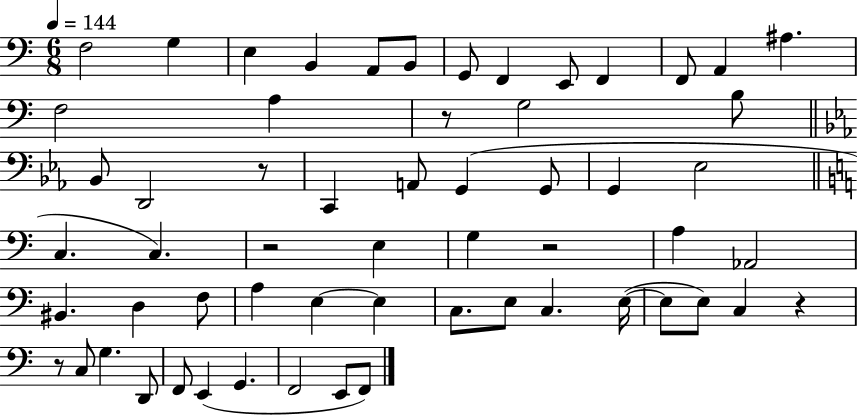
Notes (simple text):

F3/h G3/q E3/q B2/q A2/e B2/e G2/e F2/q E2/e F2/q F2/e A2/q A#3/q. F3/h A3/q R/e G3/h B3/e Bb2/e D2/h R/e C2/q A2/e G2/q G2/e G2/q Eb3/h C3/q. C3/q. R/h E3/q G3/q R/h A3/q Ab2/h B#2/q. D3/q F3/e A3/q E3/q E3/q C3/e. E3/e C3/q. E3/s E3/e E3/e C3/q R/q R/e C3/e G3/q. D2/e F2/e E2/q G2/q. F2/h E2/e F2/e